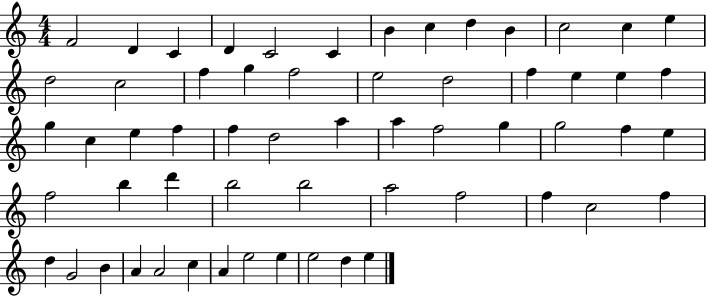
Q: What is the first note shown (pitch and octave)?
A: F4